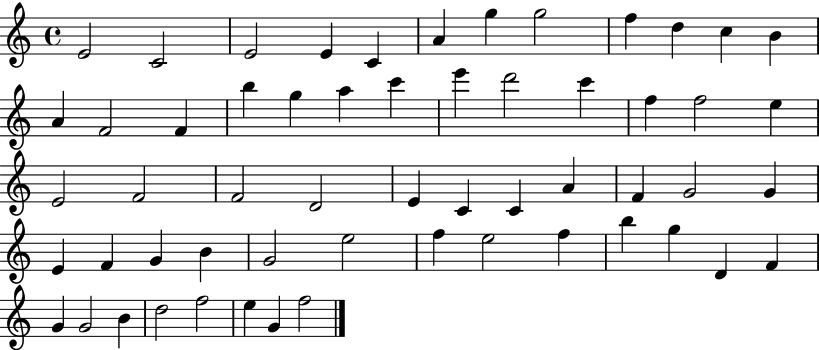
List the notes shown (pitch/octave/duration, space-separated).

E4/h C4/h E4/h E4/q C4/q A4/q G5/q G5/h F5/q D5/q C5/q B4/q A4/q F4/h F4/q B5/q G5/q A5/q C6/q E6/q D6/h C6/q F5/q F5/h E5/q E4/h F4/h F4/h D4/h E4/q C4/q C4/q A4/q F4/q G4/h G4/q E4/q F4/q G4/q B4/q G4/h E5/h F5/q E5/h F5/q B5/q G5/q D4/q F4/q G4/q G4/h B4/q D5/h F5/h E5/q G4/q F5/h